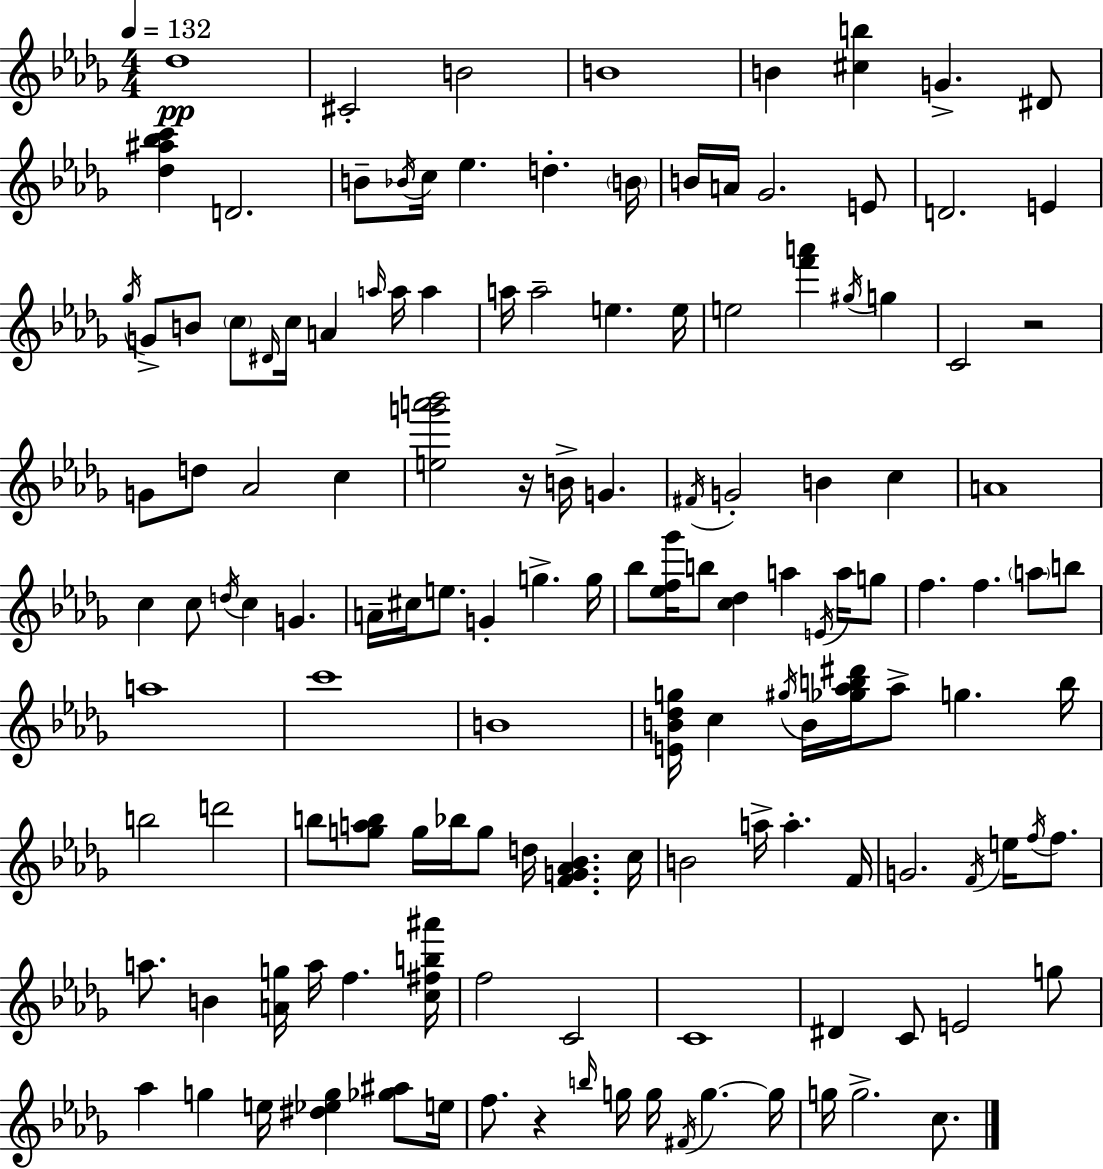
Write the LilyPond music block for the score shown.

{
  \clef treble
  \numericTimeSignature
  \time 4/4
  \key bes \minor
  \tempo 4 = 132
  des''1\pp | cis'2-. b'2 | b'1 | b'4 <cis'' b''>4 g'4.-> dis'8 | \break <des'' ais'' bes'' c'''>4 d'2. | b'8-- \acciaccatura { bes'16 } c''16 ees''4. d''4.-. \parenthesize b'16 | b'16 a'16 ges'2. e'8 | d'2. e'4 | \break \acciaccatura { ges''16 } g'8-> b'8 \parenthesize c''8 \grace { dis'16 } c''16 a'4 \grace { a''16 } a''16 a''4 | a''16 a''2-- e''4. e''16 | e''2 <f''' a'''>4 \acciaccatura { gis''16 } g''4 | c'2 r2 | \break g'8 d''8 aes'2 c''4 | <e'' g''' a''' bes'''>2 r16 b'16-> g'4. | \acciaccatura { fis'16 } g'2-. b'4 c''4 | a'1 | \break c''4 c''8 \acciaccatura { d''16 } c''4 g'4. | a'16-- cis''16 e''8. g'4-. g''4.-> g''16 | bes''8 <ees'' f'' ges'''>16 b''8 <c'' des''>4 a''4 \acciaccatura { e'16 } a''16 g''8 | f''4. f''4. \parenthesize a''8 b''8 | \break a''1 | c'''1 | b'1 | <e' b' des'' g''>16 c''4 \acciaccatura { gis''16 } b'16 <ges'' aes'' b'' dis'''>16 aes''8-> g''4. b''16 | \break b''2 d'''2 | b''8 <g'' a'' b''>8 g''16 bes''16 g''8 d''16 <f' g' aes' bes'>4. c''16 | b'2 a''16-> a''4.-. f'16 | g'2. \acciaccatura { f'16 } e''16 \acciaccatura { f''16 } f''8. | \break a''8. b'4 <a' g''>16 a''16 f''4. <c'' fis'' b'' ais'''>16 | f''2 c'2 | c'1 | dis'4 c'8 e'2 g''8 | \break aes''4 g''4 e''16 <dis'' ees'' g''>4 <ges'' ais''>8 e''16 | f''8. r4 \grace { b''16 } g''16 g''16 \acciaccatura { fis'16 } g''4.~ g''16 | g''16 g''2.-> c''8. | \bar "|."
}